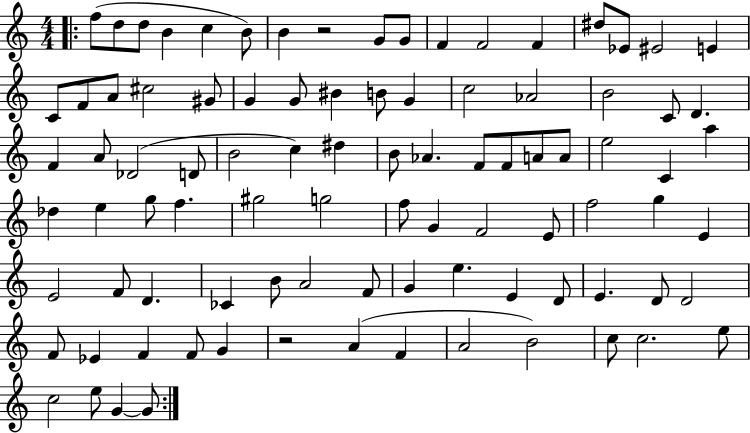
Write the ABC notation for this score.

X:1
T:
M:4/4
L:1/8
K:C
|: (f d d B2 c2 B) | B2 z4 G G | F2 F4 F2 | ^d _E ^E4 =E2 |
C F A ^c4 ^G | G2 G ^B2 =B G2 | c4 _A4 | B4 C D3 |
F2 A (_D4 =D | B4 c2) ^d2 | B _A3 F F =A =A | e4 C2 a2 |
_d2 e2 g f3 | ^g4 =g4 | f G2 F4 E | f4 g2 E2 |
E4 F D3 | _C2 B A4 F | G2 e3 E2 D | E3 D D4 |
F _E2 F2 F G2 | z4 (A2 F2 | A4 B4) | c c6 e |
c4 e G2- G :|